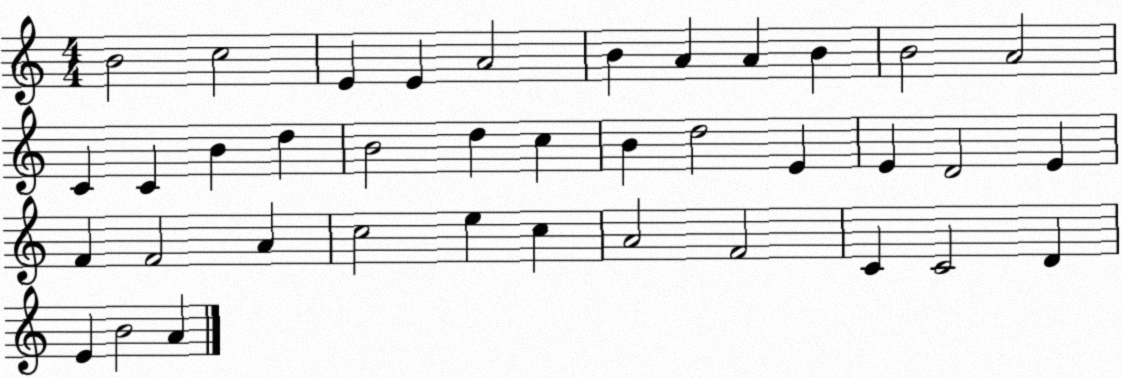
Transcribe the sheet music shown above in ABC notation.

X:1
T:
M:4/4
L:1/8
K:C
B4 c4 | E2 E2 A4 | B2 A2 A2 B2 | B4 A4 |
C2 C2 B2 d2 | B4 d2 c2 | B2 d4 E2 | E2 D4 E2 |
F2 F4 A2 | c4 e2 c2 | A4 F4 | C2 C4 D2 |
E2 B4 A2 |]